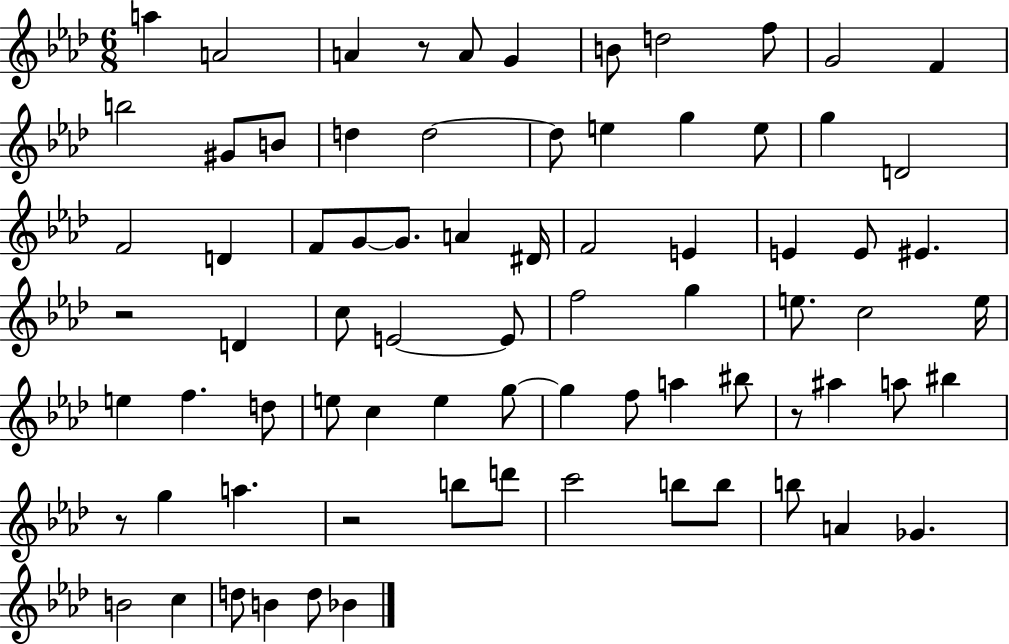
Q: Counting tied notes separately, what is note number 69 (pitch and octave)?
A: D5